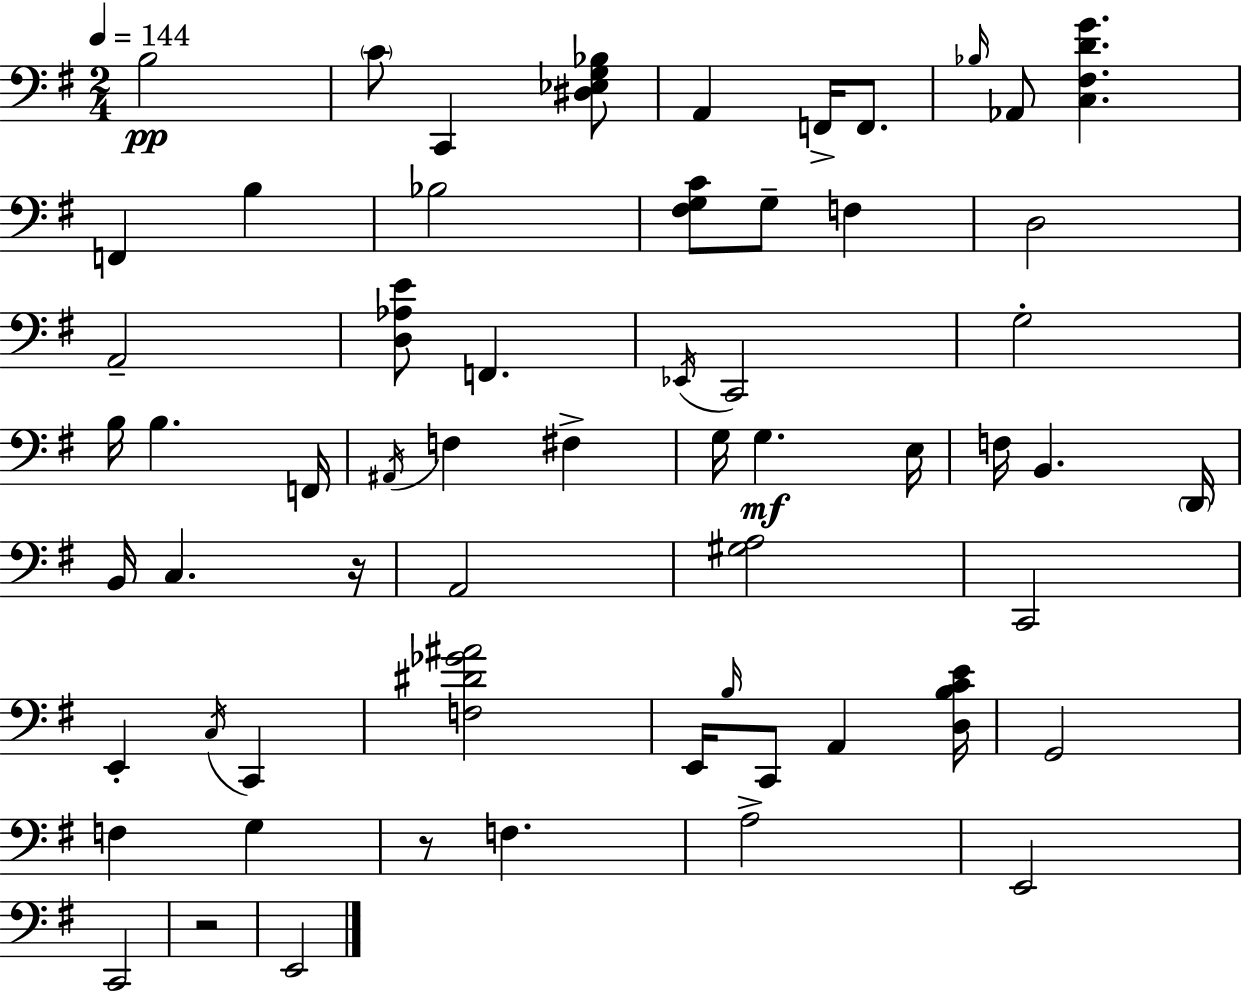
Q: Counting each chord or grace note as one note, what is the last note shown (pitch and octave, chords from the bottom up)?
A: E2